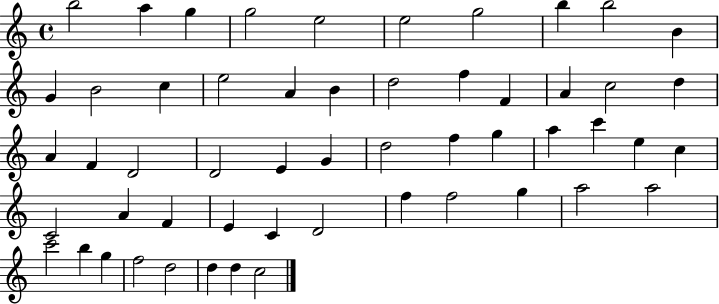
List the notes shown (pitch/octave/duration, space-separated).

B5/h A5/q G5/q G5/h E5/h E5/h G5/h B5/q B5/h B4/q G4/q B4/h C5/q E5/h A4/q B4/q D5/h F5/q F4/q A4/q C5/h D5/q A4/q F4/q D4/h D4/h E4/q G4/q D5/h F5/q G5/q A5/q C6/q E5/q C5/q C4/h A4/q F4/q E4/q C4/q D4/h F5/q F5/h G5/q A5/h A5/h C6/h B5/q G5/q F5/h D5/h D5/q D5/q C5/h